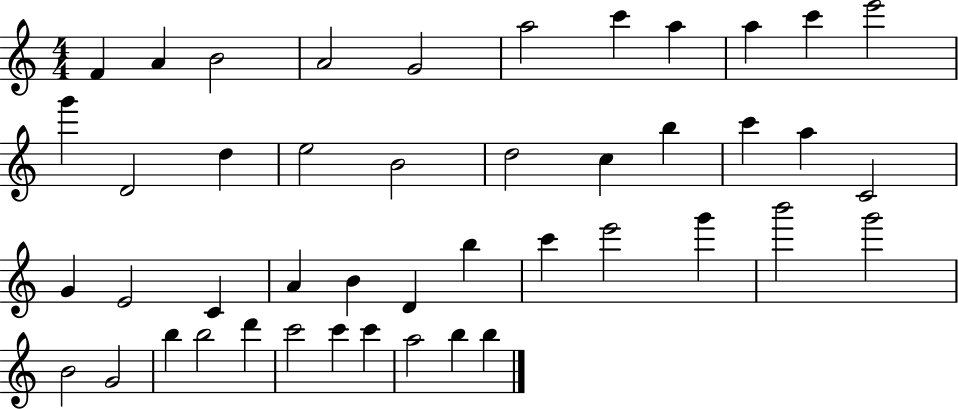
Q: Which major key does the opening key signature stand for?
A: C major